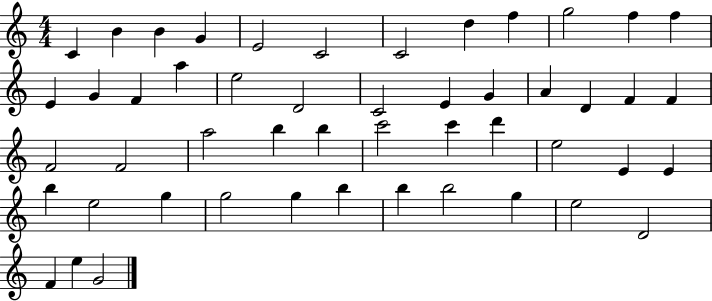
{
  \clef treble
  \numericTimeSignature
  \time 4/4
  \key c \major
  c'4 b'4 b'4 g'4 | e'2 c'2 | c'2 d''4 f''4 | g''2 f''4 f''4 | \break e'4 g'4 f'4 a''4 | e''2 d'2 | c'2 e'4 g'4 | a'4 d'4 f'4 f'4 | \break f'2 f'2 | a''2 b''4 b''4 | c'''2 c'''4 d'''4 | e''2 e'4 e'4 | \break b''4 e''2 g''4 | g''2 g''4 b''4 | b''4 b''2 g''4 | e''2 d'2 | \break f'4 e''4 g'2 | \bar "|."
}